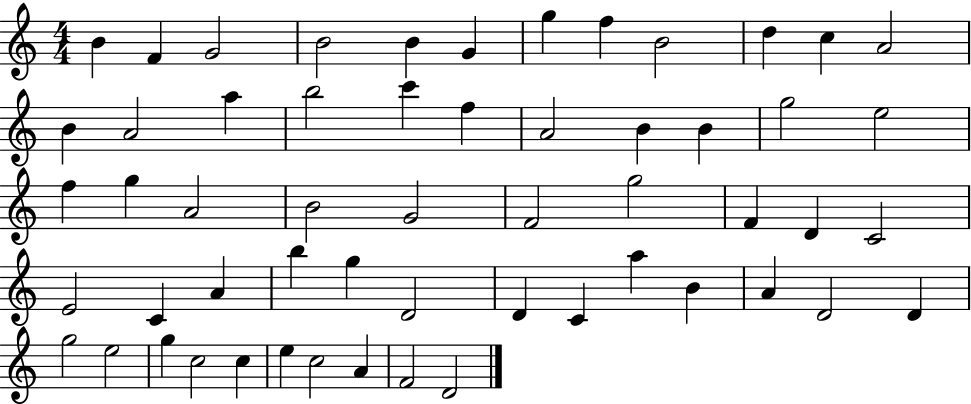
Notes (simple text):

B4/q F4/q G4/h B4/h B4/q G4/q G5/q F5/q B4/h D5/q C5/q A4/h B4/q A4/h A5/q B5/h C6/q F5/q A4/h B4/q B4/q G5/h E5/h F5/q G5/q A4/h B4/h G4/h F4/h G5/h F4/q D4/q C4/h E4/h C4/q A4/q B5/q G5/q D4/h D4/q C4/q A5/q B4/q A4/q D4/h D4/q G5/h E5/h G5/q C5/h C5/q E5/q C5/h A4/q F4/h D4/h